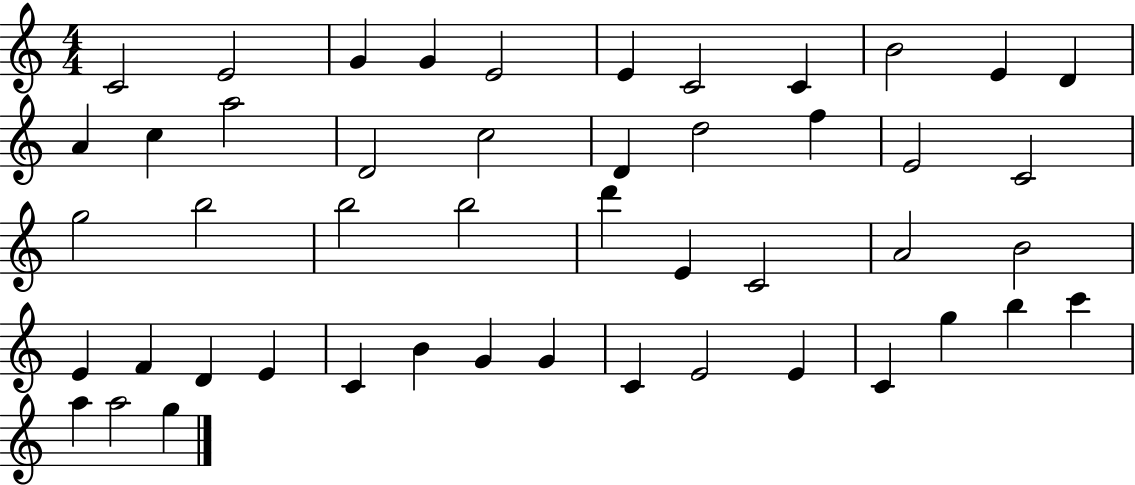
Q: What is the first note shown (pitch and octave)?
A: C4